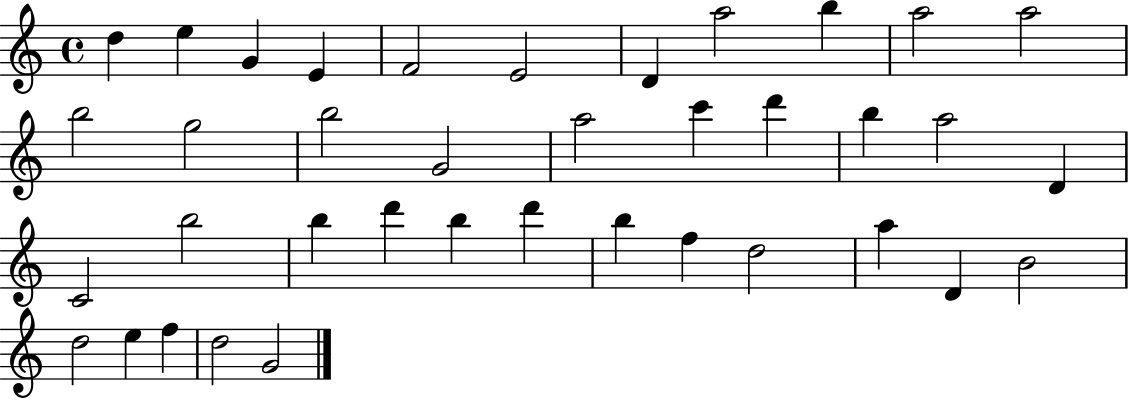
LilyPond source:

{
  \clef treble
  \time 4/4
  \defaultTimeSignature
  \key c \major
  d''4 e''4 g'4 e'4 | f'2 e'2 | d'4 a''2 b''4 | a''2 a''2 | \break b''2 g''2 | b''2 g'2 | a''2 c'''4 d'''4 | b''4 a''2 d'4 | \break c'2 b''2 | b''4 d'''4 b''4 d'''4 | b''4 f''4 d''2 | a''4 d'4 b'2 | \break d''2 e''4 f''4 | d''2 g'2 | \bar "|."
}